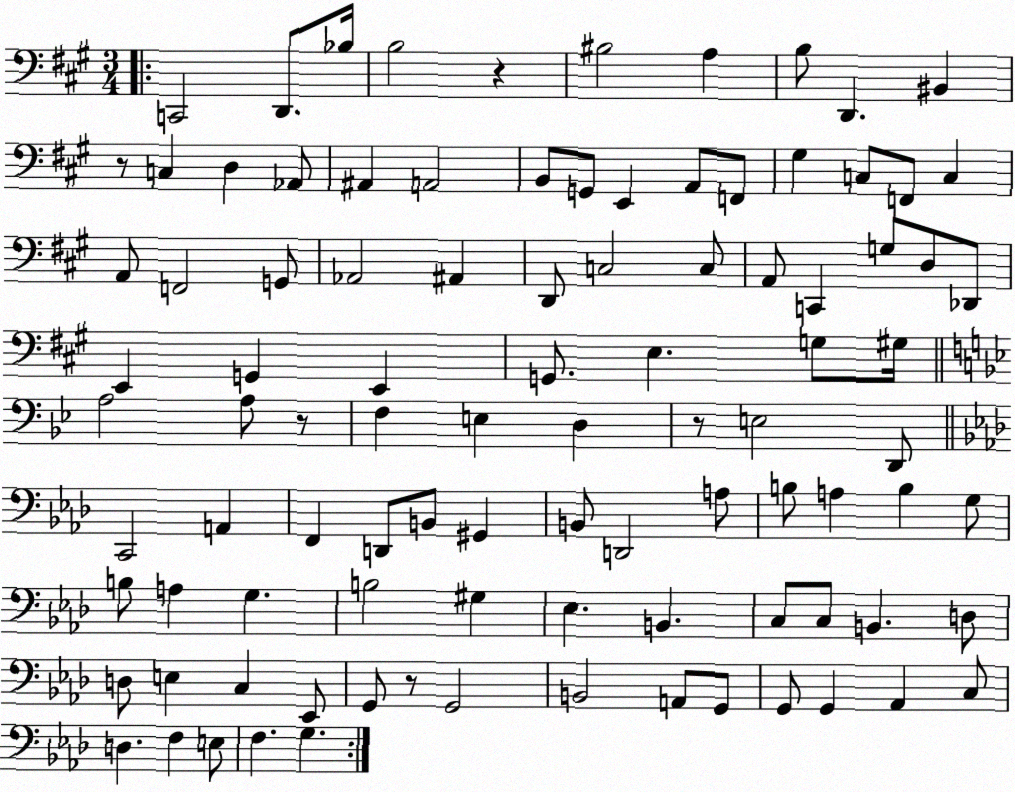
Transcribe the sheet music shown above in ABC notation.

X:1
T:
M:3/4
L:1/8
K:A clef=bass
|: =C,,4 D,,3/2 _B,/2 | B,4 z2 | ^B,4 A,2 | B, D,,3 ^B,,2 |
z =C,2 D,2 _A,, | ^A,,2 =A,,4 | B,, =G,, E,,2 A,, =F,, | G,2 =C, =F,, =C,2 |
A,, =F,,4 =G,, | _A,,4 ^A,,2 | D,, =C,4 =C, | A,, =C,,2 =G, D, _D,, |
E,,2 =G,,2 E,,2 | =G,,3/2 E,3 =G, ^G,/2 ||
K:Bb clef=bass
A,4 A, z | F,2 =E,2 D,2 | z =E,4 D,, ||
K:Ab clef=bass
C,,4 =A,,2 | F,,2 =D,, =B,, ^G,,2 | =B,, =D,,4 =A, | =B, =A,2 =B,2 G, |
=B, =A,2 G,3 | =B,4 ^G,2 | E,3 =B,,3 | C, C, =B,,3 =D, |
=D, =E,2 C,2 _E,, | G,, z G,,4 | =B,,4 =A,, G,, | G,, G,,2 A,,2 C, |
=D,3 F,2 =E, | F,3 G,3 :|